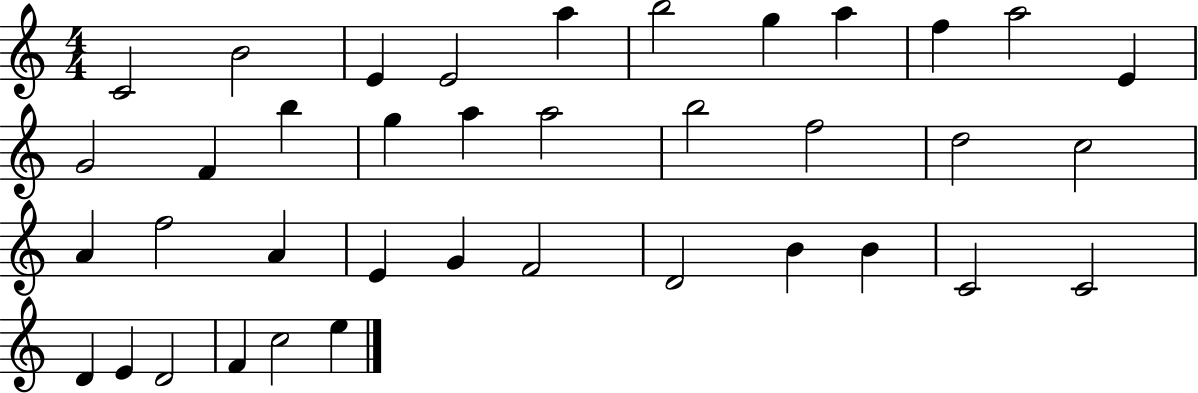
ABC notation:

X:1
T:
M:4/4
L:1/8
K:C
C4 B4 | E2 E4 a2 | b4 g2 a2 | f2 a4 E2 |
G4 F2 b2 | g2 a2 a4 | b4 f4 | d4 c4 |
A2 f4 A2 | E2 G2 F4 | D4 B2 B2 | C4 C4 |
D2 E2 D4 | F2 c4 e2 |]